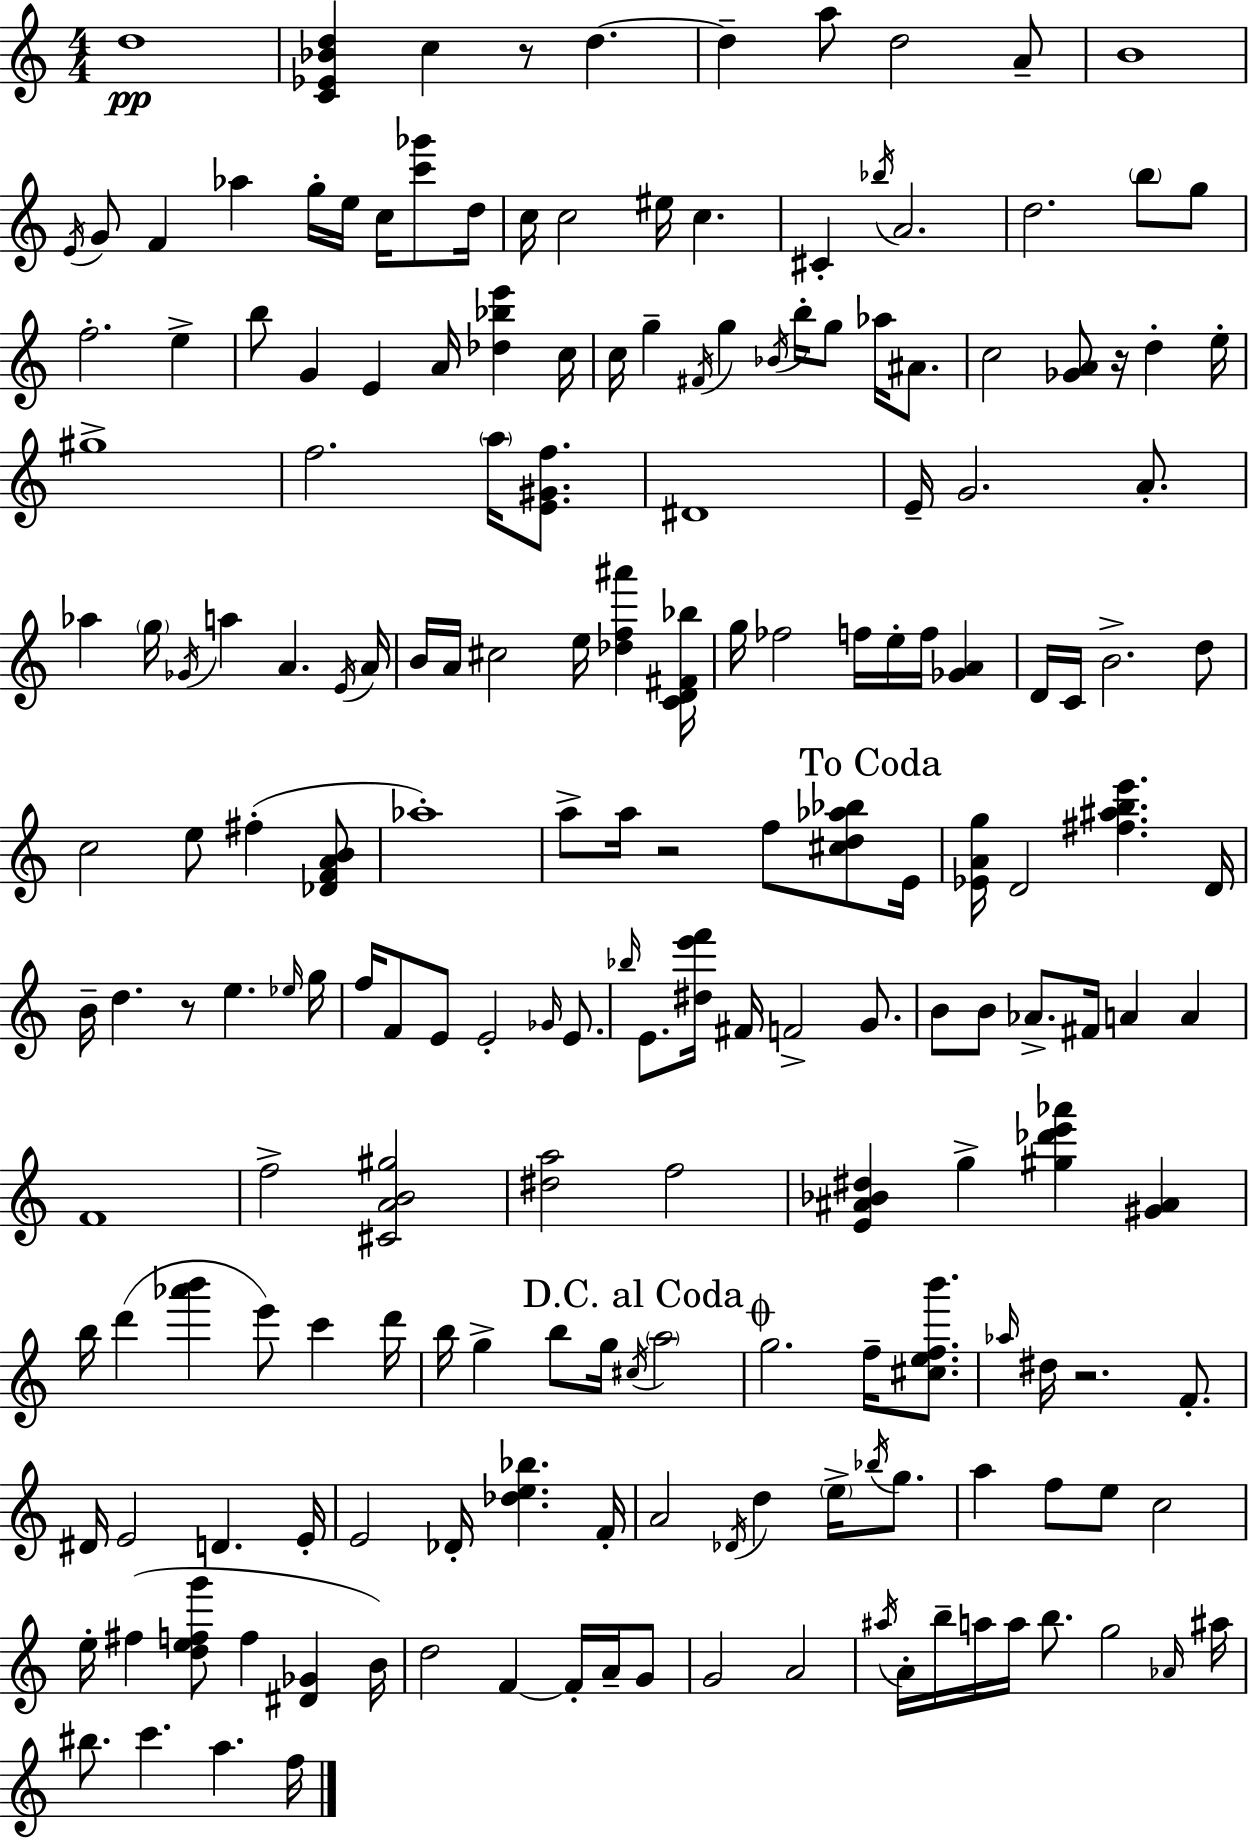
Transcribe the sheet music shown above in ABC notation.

X:1
T:
M:4/4
L:1/8
K:C
!pp!d8 | [C_E_Bd]2 c2 z d3- | !tenuto!d2 a d4 !tenuto!A | B8 |
{/E/2} G F2 _a2 .g/2 e/2 c/2 [c'_g'] d/2 | c/2 c4 ^e/2 c3 | .^C2 {/_b/2} A6 | d6 b g |
.f6 !accent!e2 | b G2 E2 A/2 [_d_be']2 c/2 | c/2 !tenuto!g2 {/^F/2} g2 {/_B/2} .=b/2 g _a/2 ^A3/2 | c4 [_GA] z/2 .d2 .e/2 |
!accent!^g8 | f6 a/2 [E^Gf]3/2 | ^D8 | !tenuto!E/2 G6 .A3/2 |
_a2 g/2 {/_G/2} =a2 =A3 {/E/2} =A/2 | B/2 A/2 ^c4 e/2 [_df^a']2 [=C=D^F_b]/2 | g/2 _f4 =f/2 .e/2 =f/2 [_GA]2 | D/2 C/2 !accent!B6 d |
c4 e (.^f2 [_D=FAB] | ._a8) | !accent!a a/2 z4 f [^cd_a_b] E/2 "^To Coda"| [_EAg]/2 D4 [^f^ab=e']3 D/2 |
!tenuto!B/2 d3 z e3 {_e/2} g/2 | f/2 F E .E4 {_G/2} E3/2 | {_b/2} E3/2 [^de'f']/2 ^F/2 !accent!=F4 G3/2 | B B !accent!_A3/2 ^F/2 =A2 =A2 |
F8 | !accent!f4 [^CAB^g]4 | [^da]4 f4 | [E^A_B^d]2 !accent!g2 [^g_d'e'_a']2 [^G^A]2 |
b/2 (d'2 [_a'b']2 e') c'2 d'/2 | b/2 !accent!g2 b g/2 {/^c/2} a4 "^D.C. al Coda"| !coda!g6 !tenuto!f/2 [^cefb']3/2 | {_a/2} ^d/2 z6 .F3/2 |
^D/2 E4 =D3 .E/2 | E4 ._D/2 [_de_b]3 .F/2 | A4 {/_D/2} =d2 !accent!e/2 {/_b/2} g3/2 | a2 f e c4 |
.e/2 (^f2 [de=fg'] =f2 [^D_G]2 B/2) | d4 F2- .F/2 !tenuto!A/2 G | G4 A4 | {/^a/2} .=A/2 !tenuto!b/2 =a/2 =a/2 b3/2 g4 {_A/2} ^a/2 |
^b3/2 c'3 a3 f/2 |]